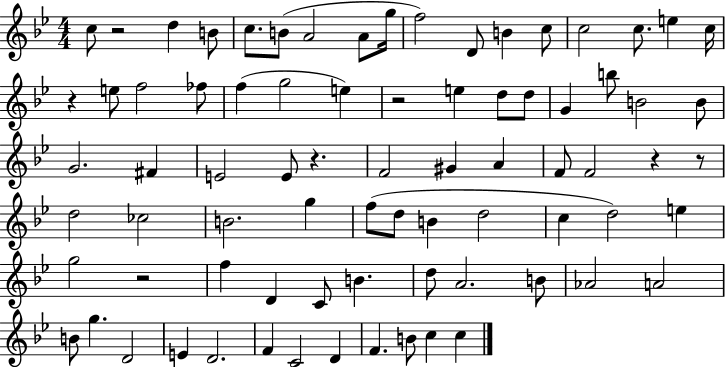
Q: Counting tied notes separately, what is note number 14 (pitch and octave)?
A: C5